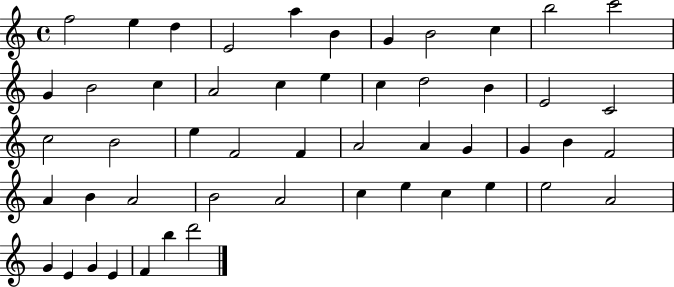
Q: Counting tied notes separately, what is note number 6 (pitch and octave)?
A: B4